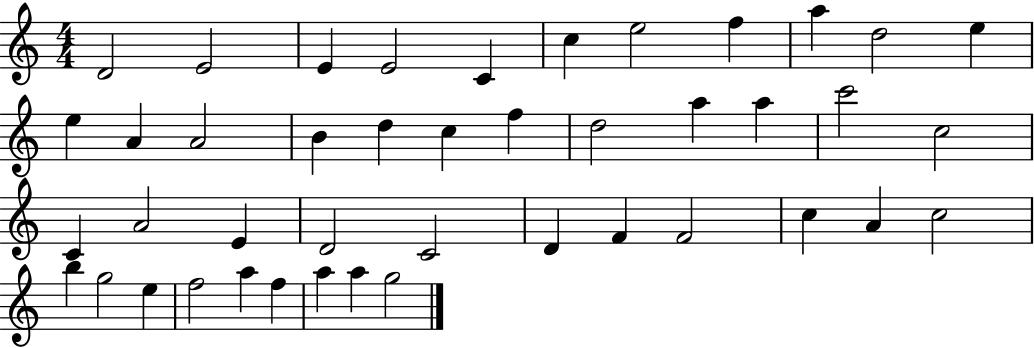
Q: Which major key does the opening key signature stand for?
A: C major